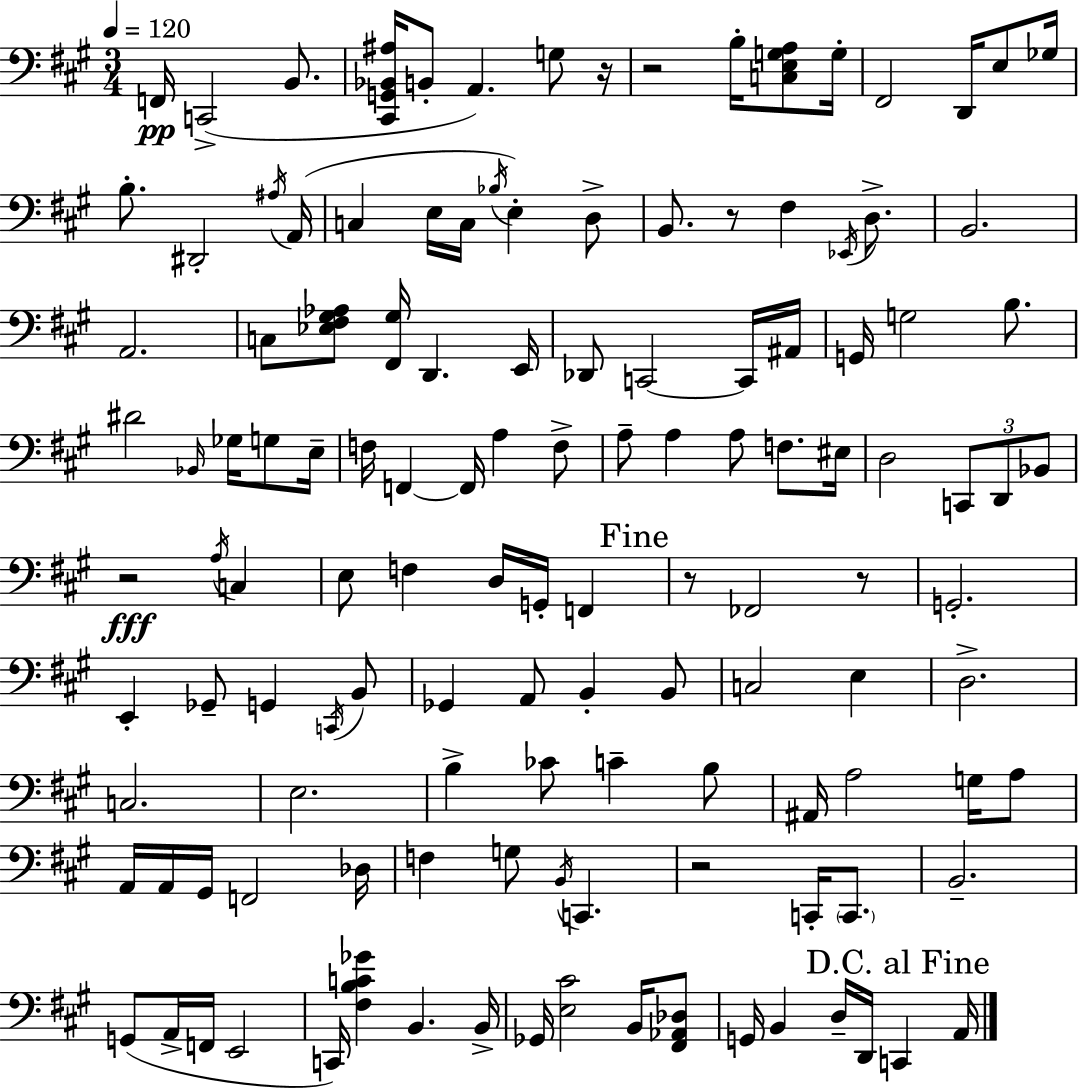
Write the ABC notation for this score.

X:1
T:
M:3/4
L:1/8
Q:1/4=120
K:A clef=bass
!pp!=F,,/2 (!accent!=C,,4 B,,3/2 | [C,,=G,,_B,,^A,]/2 .=B,, =A,,3) =G, z/2 | z4 .B,/2 [=C,E,=G,A,] .=G,/2 | F,,4 D,,/2 E, _G,/2 |
.B,3/2 .^D,,4 {/^A,/2} (=A,,/2 | =C,2 E,/2 =C,/2 {/_B,/2} .E,2) !accent!D, | B,,3/2 z F,2 {/_E,,/2} !accent!D,3/2 | B,,6 |
A,,6 | =C, [_E,F,G,_A,] [F,,G,]/2 D,,3 =E,,/2 | _D,, =C,,4- =C,,/2 ^A,,/2 | =G,,/2 =G,4 B,3/2 |
^D4 {_B,,/2} _G,/2 =G, !tenuto!E,/2 | =F,/2 =F,,2- =F,,/2 A,2 !accent!=F, | !tenuto!A, A,2 A, =F,3/2 ^E,/2 | D,4 (3=C,, D,, _B,, |
!fff!z4 {/A,/2} =C,2 | E, =F,2 D,/2 .=G,,/2 =F,,2 "^Fine"| z _F,,4 z | .=G,,6 |
.E,,2 !tenuto!_G,, =G,,2 {/=C,,/2} B,, | _G,,2 A,, .B,,2 B,, | =C,4 E,2 | !accent!D,6 |
=C,6 | E,6 | !accent!B,2 _C !tenuto!=C2 B, | ^A,,/2 =A,4 =G,/2 =A, |
A,,/2 A,,/2 G,,/2 =F,,4 _D,/2 | =F,2 =G, {/B,,/2} =C,,3 | z4 .=C,,/2 =C,,3/2 | !tenuto!B,,6 |
(=G,, !accent!A,,/2 =F,,/2 E,,4 | =C,,/2) [F,B,=C_G]2 B,,3 !accent!B,,/2 | _G,,/2 [E,C]4 B,,/2 [F,,_A,,_D,] | =G,,/2 B,,2 !tenuto!D,/2 D,,/2 =C,,2 A,,/2 "^D.C. al Fine"|]